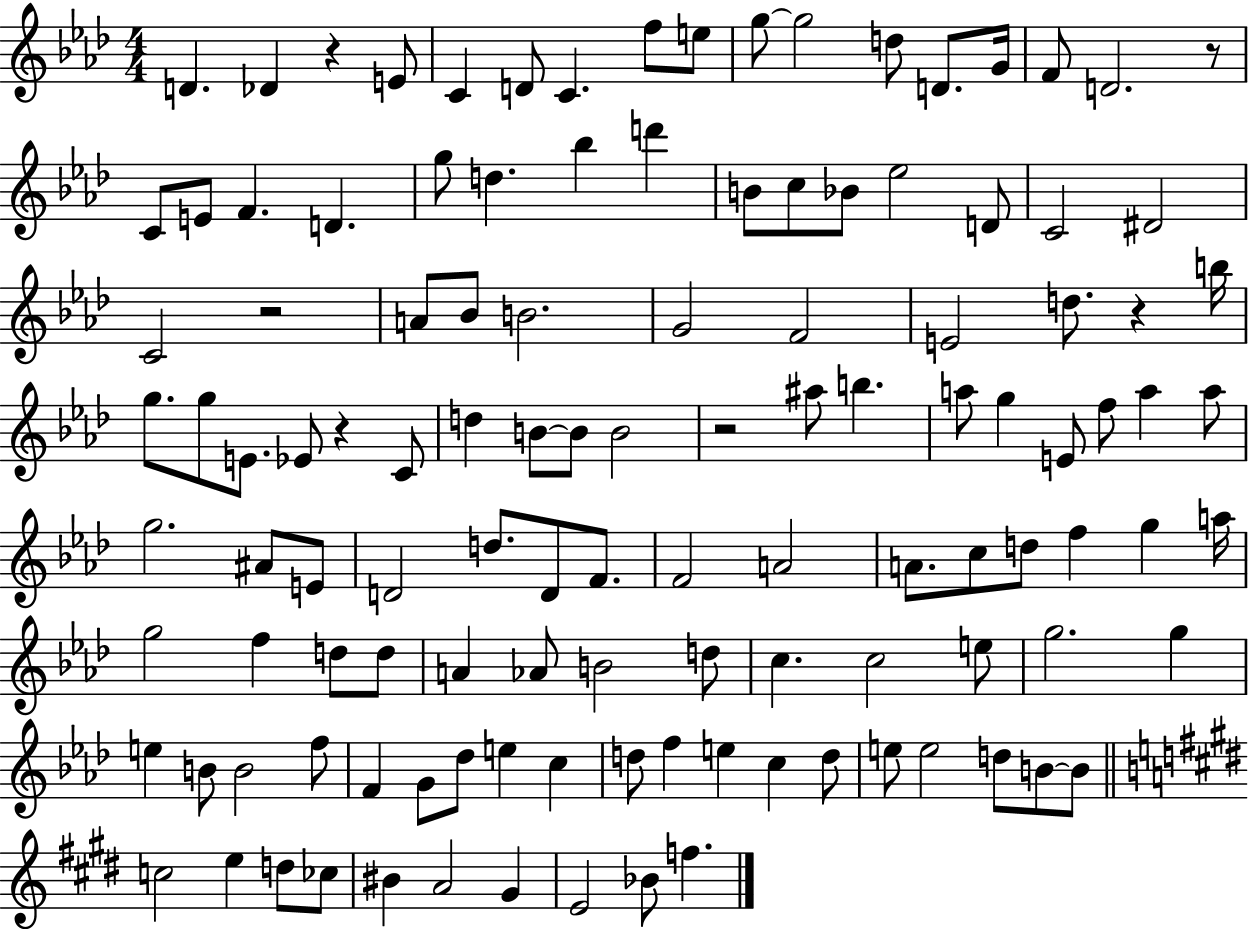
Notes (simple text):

D4/q. Db4/q R/q E4/e C4/q D4/e C4/q. F5/e E5/e G5/e G5/h D5/e D4/e. G4/s F4/e D4/h. R/e C4/e E4/e F4/q. D4/q. G5/e D5/q. Bb5/q D6/q B4/e C5/e Bb4/e Eb5/h D4/e C4/h D#4/h C4/h R/h A4/e Bb4/e B4/h. G4/h F4/h E4/h D5/e. R/q B5/s G5/e. G5/e E4/e. Eb4/e R/q C4/e D5/q B4/e B4/e B4/h R/h A#5/e B5/q. A5/e G5/q E4/e F5/e A5/q A5/e G5/h. A#4/e E4/e D4/h D5/e. D4/e F4/e. F4/h A4/h A4/e. C5/e D5/e F5/q G5/q A5/s G5/h F5/q D5/e D5/e A4/q Ab4/e B4/h D5/e C5/q. C5/h E5/e G5/h. G5/q E5/q B4/e B4/h F5/e F4/q G4/e Db5/e E5/q C5/q D5/e F5/q E5/q C5/q D5/e E5/e E5/h D5/e B4/e B4/e C5/h E5/q D5/e Cb5/e B#4/q A4/h G#4/q E4/h Bb4/e F5/q.